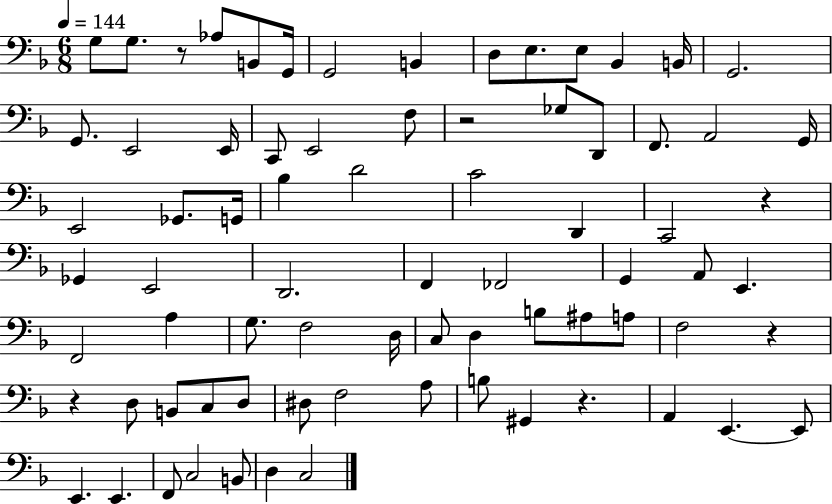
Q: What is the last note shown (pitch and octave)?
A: C3